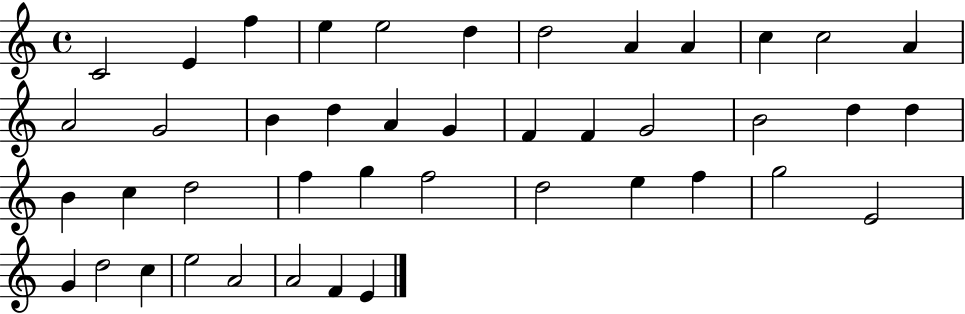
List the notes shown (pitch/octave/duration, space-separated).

C4/h E4/q F5/q E5/q E5/h D5/q D5/h A4/q A4/q C5/q C5/h A4/q A4/h G4/h B4/q D5/q A4/q G4/q F4/q F4/q G4/h B4/h D5/q D5/q B4/q C5/q D5/h F5/q G5/q F5/h D5/h E5/q F5/q G5/h E4/h G4/q D5/h C5/q E5/h A4/h A4/h F4/q E4/q